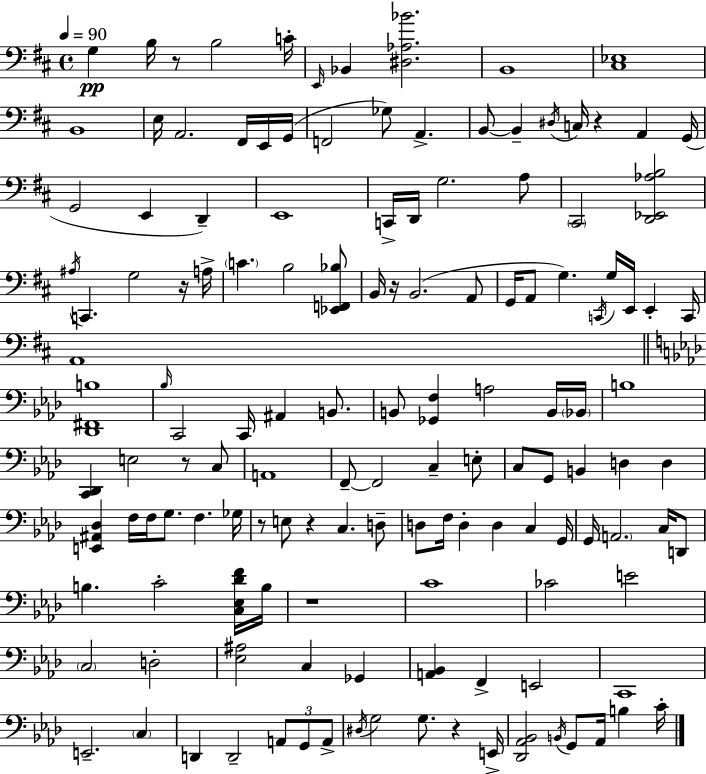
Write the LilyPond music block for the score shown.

{
  \clef bass
  \time 4/4
  \defaultTimeSignature
  \key d \major
  \tempo 4 = 90
  g4\pp b16 r8 b2 c'16-. | \grace { e,16 } bes,4 <dis aes bes'>2. | b,1 | <cis ees>1 | \break b,1 | e16 a,2. fis,16 e,16 g,16( | f,2 ges8) a,4.-> | b,8~ b,4-- \acciaccatura { dis16 } c16 r4 a,4 g,16( | \break g,2 e,4 d,4--) | e,1 | c,16-> d,16 g2. a8 | \parenthesize cis,2 <d, ees, aes b>2 | \break \acciaccatura { ais16 } c,4. g2 r16 a16-> | \parenthesize c'4. b2 <ees, f, bes>8 | b,16 r16 b,2.( a,8 | g,16 a,8 g4.) \acciaccatura { c,16 } g16 e,16 e,4-. c,16 | \break a,1 | \bar "||" \break \key aes \major <des, fis, b>1 | \grace { bes16 } c,2 c,16 ais,4 b,8. | b,8 <ges, f>4 a2 b,16 \parenthesize bes,16 | b1 | \break <c, des,>4 e2 r8 c8 | a,1 | f,8--~ f,2 c4-- e8-. | c8 g,8 b,4 d4 d4 | \break <e, ais, des>4 f16 f16 g8. f4. ges16 | r8 e8 r4 c4. d8-- | d8 f16 d4-. d4 c4 g,16 | g,16 \parenthesize a,2. c16 d,8 | \break b4. c'2-. <c ees des' f'>16 b16 | r1 | c'1 | ces'2 e'2 | \break \parenthesize c2 d2-. | <ees ais>2 c4 ges,4 | <a, bes,>4 f,4-> e,2 | c,1 | \break e,2.-- \parenthesize c4 | d,4 d,2-- \tuplet 3/2 { a,8 g,8 a,8-> } | \acciaccatura { dis16 } g2 g8. r4 e,16-> | <des, aes, bes,>2 \acciaccatura { b,16 } g,8 aes,16 b4 c'16-. | \break \bar "|."
}